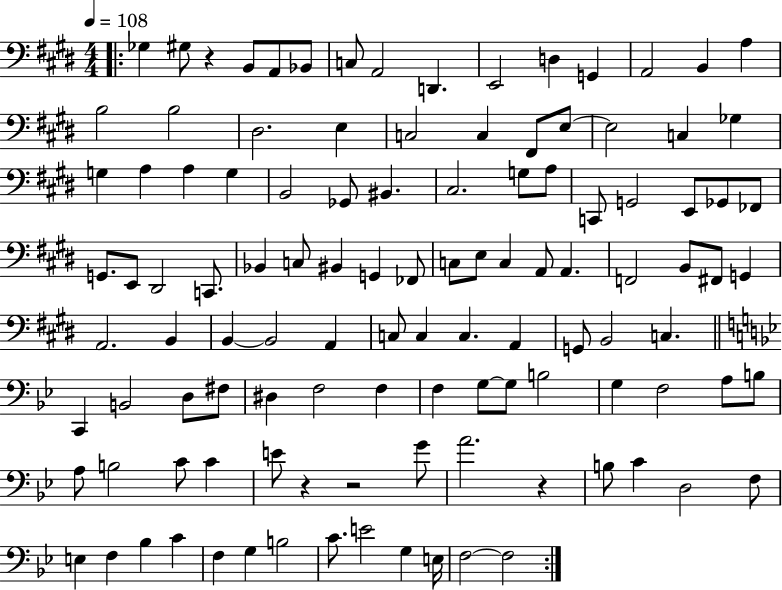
X:1
T:
M:4/4
L:1/8
Q:1/4=108
K:E clef=bass
|: _G,2 ^G, z2 B,, A,, _B,, | =C, A,,4 =D,,3 | E,,4 =D,2 =G,,2 | A,,4 B,,2 A,2 |
B,4 B,4 | D,6 E,2 | =C,4 =C,2 F,, E,- | E,4 =C,2 _G,2 |
=G,2 A,2 A,2 =G,2 | B,,4 _G,, ^B,,3 | C,6 =G, A, | =C,, =G,,4 E,, _G,, _F,, |
=G,,3/2 E,, D,,4 =C,,3/2 | _B,,2 =C, ^B,,2 =G,,2 _F,, | =C, E, =C,2 A,, A,,3 | =F,,4 B,, ^F,, =G,,2 |
A,,6 B,,2 | B,,2- B,,4 A,,2 | =C, =C,2 =C,3 A,,2 | =G,, B,,4 =C,3 ||
K:Bb clef=bass
C,,2 =B,,4 D, ^F, | ^D,2 F,4 F,2 | F,2 G,- G, =B,4 | G,2 F,4 A, =B, |
A, =B,4 C C2 | =E z2 z4 G | A6 z2 | =B, C2 D,4 F, |
=E,2 F,2 B,2 C2 | F,2 G,2 =B,4 | C3/2 =E4 G,2 =E,/2 | F,4- F,4 :|